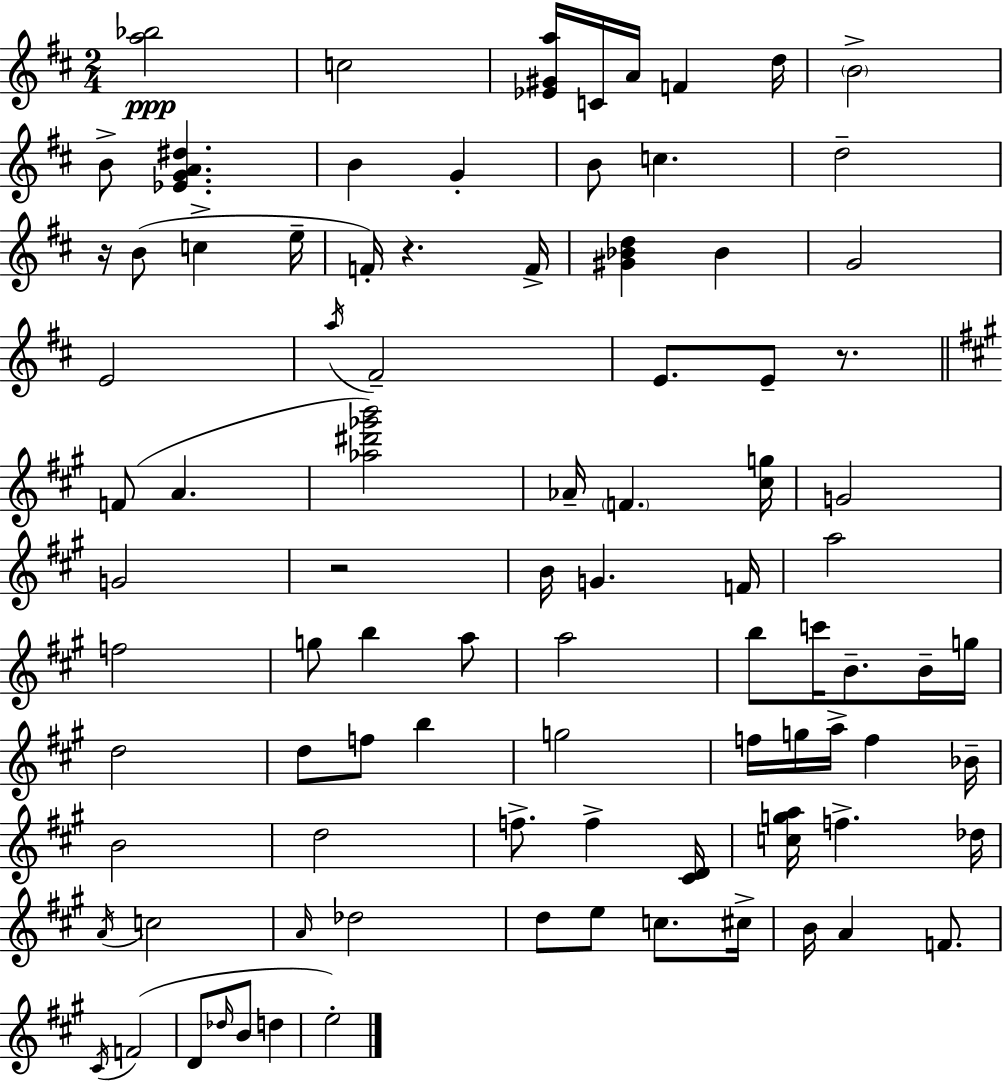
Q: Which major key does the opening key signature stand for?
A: D major